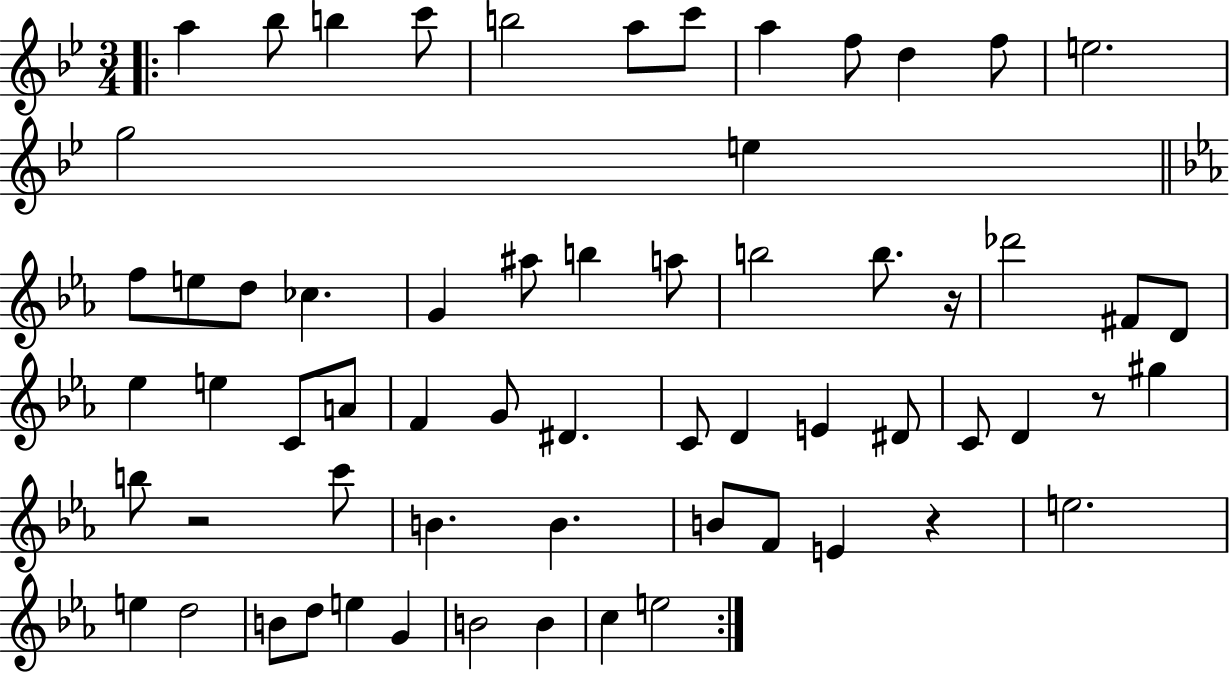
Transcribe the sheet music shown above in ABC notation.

X:1
T:
M:3/4
L:1/8
K:Bb
|: a2 b =b2 c' | =b4 a c' | a2 f d2 f | =e6 |
g4 =e2 ||
K:Cm
f =e d _c3 | G2 ^a =b2 =a | =b4 =b3/2 z/2 | _d'4 ^F =D |
e2 =e2 C =A | F2 G ^D3 | C D2 =E2 ^D | C D2 z ^g2 |
=b z4 c' | =B3 =B3 | =B F =E2 z2 | =e6 |
=e2 d4 | =B d =e2 G2 | =B4 =B2 | c2 =e4 :|